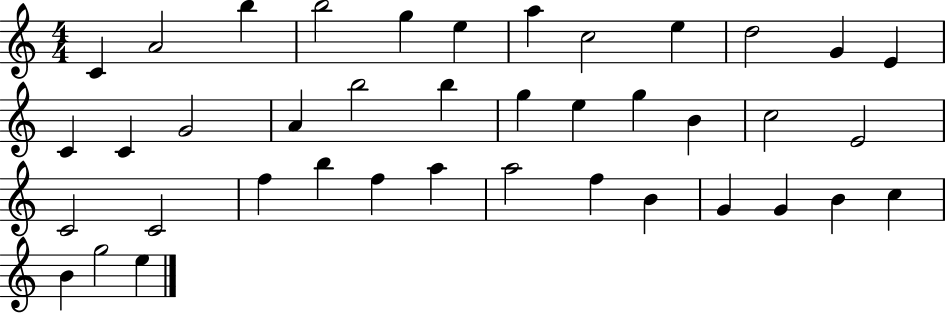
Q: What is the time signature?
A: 4/4